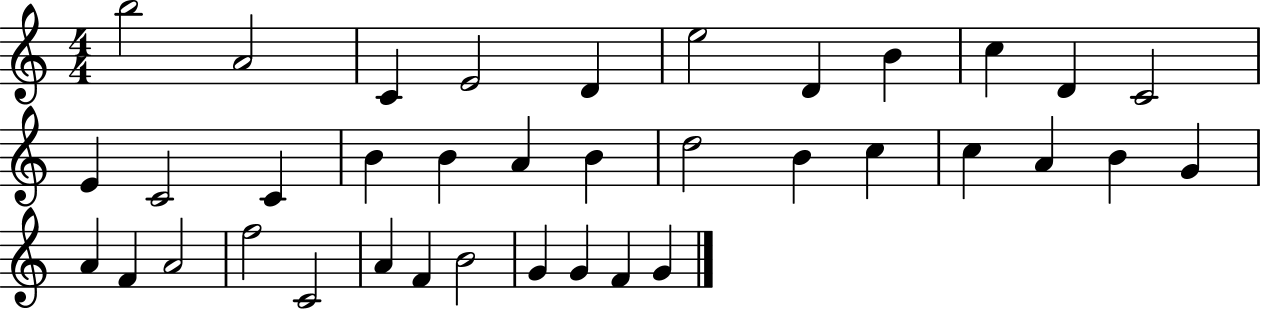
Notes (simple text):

B5/h A4/h C4/q E4/h D4/q E5/h D4/q B4/q C5/q D4/q C4/h E4/q C4/h C4/q B4/q B4/q A4/q B4/q D5/h B4/q C5/q C5/q A4/q B4/q G4/q A4/q F4/q A4/h F5/h C4/h A4/q F4/q B4/h G4/q G4/q F4/q G4/q